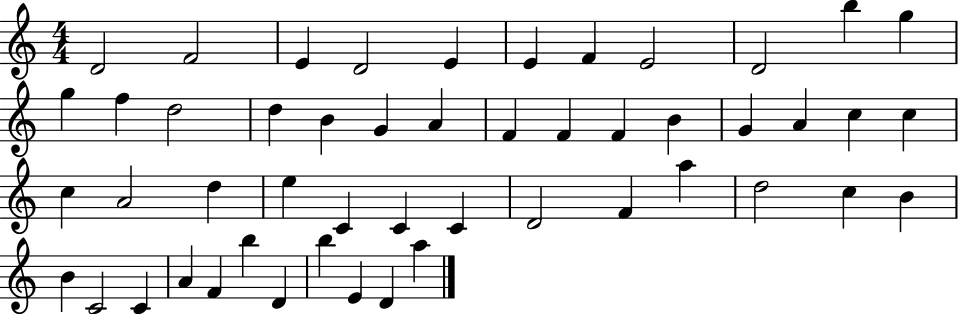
{
  \clef treble
  \numericTimeSignature
  \time 4/4
  \key c \major
  d'2 f'2 | e'4 d'2 e'4 | e'4 f'4 e'2 | d'2 b''4 g''4 | \break g''4 f''4 d''2 | d''4 b'4 g'4 a'4 | f'4 f'4 f'4 b'4 | g'4 a'4 c''4 c''4 | \break c''4 a'2 d''4 | e''4 c'4 c'4 c'4 | d'2 f'4 a''4 | d''2 c''4 b'4 | \break b'4 c'2 c'4 | a'4 f'4 b''4 d'4 | b''4 e'4 d'4 a''4 | \bar "|."
}